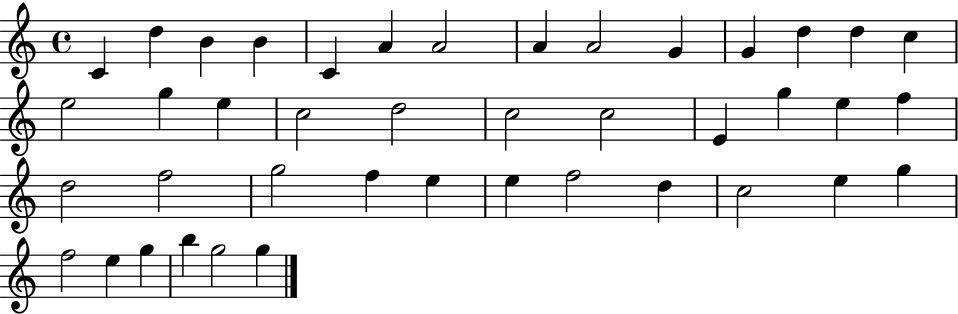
X:1
T:
M:C
L:1/8
K:C
C2 d2 B2 B2 | C2 A2 A4 | A2 A4 G2 | G2 d2 d2 c2 |
e4 g2 e2 | c4 d4 | c4 c4 | E2 g2 e2 f2 |
d4 f4 | g4 f2 e2 | e2 f4 d2 | c4 e2 g2 |
f4 e2 g2 | b2 g4 g2 |]